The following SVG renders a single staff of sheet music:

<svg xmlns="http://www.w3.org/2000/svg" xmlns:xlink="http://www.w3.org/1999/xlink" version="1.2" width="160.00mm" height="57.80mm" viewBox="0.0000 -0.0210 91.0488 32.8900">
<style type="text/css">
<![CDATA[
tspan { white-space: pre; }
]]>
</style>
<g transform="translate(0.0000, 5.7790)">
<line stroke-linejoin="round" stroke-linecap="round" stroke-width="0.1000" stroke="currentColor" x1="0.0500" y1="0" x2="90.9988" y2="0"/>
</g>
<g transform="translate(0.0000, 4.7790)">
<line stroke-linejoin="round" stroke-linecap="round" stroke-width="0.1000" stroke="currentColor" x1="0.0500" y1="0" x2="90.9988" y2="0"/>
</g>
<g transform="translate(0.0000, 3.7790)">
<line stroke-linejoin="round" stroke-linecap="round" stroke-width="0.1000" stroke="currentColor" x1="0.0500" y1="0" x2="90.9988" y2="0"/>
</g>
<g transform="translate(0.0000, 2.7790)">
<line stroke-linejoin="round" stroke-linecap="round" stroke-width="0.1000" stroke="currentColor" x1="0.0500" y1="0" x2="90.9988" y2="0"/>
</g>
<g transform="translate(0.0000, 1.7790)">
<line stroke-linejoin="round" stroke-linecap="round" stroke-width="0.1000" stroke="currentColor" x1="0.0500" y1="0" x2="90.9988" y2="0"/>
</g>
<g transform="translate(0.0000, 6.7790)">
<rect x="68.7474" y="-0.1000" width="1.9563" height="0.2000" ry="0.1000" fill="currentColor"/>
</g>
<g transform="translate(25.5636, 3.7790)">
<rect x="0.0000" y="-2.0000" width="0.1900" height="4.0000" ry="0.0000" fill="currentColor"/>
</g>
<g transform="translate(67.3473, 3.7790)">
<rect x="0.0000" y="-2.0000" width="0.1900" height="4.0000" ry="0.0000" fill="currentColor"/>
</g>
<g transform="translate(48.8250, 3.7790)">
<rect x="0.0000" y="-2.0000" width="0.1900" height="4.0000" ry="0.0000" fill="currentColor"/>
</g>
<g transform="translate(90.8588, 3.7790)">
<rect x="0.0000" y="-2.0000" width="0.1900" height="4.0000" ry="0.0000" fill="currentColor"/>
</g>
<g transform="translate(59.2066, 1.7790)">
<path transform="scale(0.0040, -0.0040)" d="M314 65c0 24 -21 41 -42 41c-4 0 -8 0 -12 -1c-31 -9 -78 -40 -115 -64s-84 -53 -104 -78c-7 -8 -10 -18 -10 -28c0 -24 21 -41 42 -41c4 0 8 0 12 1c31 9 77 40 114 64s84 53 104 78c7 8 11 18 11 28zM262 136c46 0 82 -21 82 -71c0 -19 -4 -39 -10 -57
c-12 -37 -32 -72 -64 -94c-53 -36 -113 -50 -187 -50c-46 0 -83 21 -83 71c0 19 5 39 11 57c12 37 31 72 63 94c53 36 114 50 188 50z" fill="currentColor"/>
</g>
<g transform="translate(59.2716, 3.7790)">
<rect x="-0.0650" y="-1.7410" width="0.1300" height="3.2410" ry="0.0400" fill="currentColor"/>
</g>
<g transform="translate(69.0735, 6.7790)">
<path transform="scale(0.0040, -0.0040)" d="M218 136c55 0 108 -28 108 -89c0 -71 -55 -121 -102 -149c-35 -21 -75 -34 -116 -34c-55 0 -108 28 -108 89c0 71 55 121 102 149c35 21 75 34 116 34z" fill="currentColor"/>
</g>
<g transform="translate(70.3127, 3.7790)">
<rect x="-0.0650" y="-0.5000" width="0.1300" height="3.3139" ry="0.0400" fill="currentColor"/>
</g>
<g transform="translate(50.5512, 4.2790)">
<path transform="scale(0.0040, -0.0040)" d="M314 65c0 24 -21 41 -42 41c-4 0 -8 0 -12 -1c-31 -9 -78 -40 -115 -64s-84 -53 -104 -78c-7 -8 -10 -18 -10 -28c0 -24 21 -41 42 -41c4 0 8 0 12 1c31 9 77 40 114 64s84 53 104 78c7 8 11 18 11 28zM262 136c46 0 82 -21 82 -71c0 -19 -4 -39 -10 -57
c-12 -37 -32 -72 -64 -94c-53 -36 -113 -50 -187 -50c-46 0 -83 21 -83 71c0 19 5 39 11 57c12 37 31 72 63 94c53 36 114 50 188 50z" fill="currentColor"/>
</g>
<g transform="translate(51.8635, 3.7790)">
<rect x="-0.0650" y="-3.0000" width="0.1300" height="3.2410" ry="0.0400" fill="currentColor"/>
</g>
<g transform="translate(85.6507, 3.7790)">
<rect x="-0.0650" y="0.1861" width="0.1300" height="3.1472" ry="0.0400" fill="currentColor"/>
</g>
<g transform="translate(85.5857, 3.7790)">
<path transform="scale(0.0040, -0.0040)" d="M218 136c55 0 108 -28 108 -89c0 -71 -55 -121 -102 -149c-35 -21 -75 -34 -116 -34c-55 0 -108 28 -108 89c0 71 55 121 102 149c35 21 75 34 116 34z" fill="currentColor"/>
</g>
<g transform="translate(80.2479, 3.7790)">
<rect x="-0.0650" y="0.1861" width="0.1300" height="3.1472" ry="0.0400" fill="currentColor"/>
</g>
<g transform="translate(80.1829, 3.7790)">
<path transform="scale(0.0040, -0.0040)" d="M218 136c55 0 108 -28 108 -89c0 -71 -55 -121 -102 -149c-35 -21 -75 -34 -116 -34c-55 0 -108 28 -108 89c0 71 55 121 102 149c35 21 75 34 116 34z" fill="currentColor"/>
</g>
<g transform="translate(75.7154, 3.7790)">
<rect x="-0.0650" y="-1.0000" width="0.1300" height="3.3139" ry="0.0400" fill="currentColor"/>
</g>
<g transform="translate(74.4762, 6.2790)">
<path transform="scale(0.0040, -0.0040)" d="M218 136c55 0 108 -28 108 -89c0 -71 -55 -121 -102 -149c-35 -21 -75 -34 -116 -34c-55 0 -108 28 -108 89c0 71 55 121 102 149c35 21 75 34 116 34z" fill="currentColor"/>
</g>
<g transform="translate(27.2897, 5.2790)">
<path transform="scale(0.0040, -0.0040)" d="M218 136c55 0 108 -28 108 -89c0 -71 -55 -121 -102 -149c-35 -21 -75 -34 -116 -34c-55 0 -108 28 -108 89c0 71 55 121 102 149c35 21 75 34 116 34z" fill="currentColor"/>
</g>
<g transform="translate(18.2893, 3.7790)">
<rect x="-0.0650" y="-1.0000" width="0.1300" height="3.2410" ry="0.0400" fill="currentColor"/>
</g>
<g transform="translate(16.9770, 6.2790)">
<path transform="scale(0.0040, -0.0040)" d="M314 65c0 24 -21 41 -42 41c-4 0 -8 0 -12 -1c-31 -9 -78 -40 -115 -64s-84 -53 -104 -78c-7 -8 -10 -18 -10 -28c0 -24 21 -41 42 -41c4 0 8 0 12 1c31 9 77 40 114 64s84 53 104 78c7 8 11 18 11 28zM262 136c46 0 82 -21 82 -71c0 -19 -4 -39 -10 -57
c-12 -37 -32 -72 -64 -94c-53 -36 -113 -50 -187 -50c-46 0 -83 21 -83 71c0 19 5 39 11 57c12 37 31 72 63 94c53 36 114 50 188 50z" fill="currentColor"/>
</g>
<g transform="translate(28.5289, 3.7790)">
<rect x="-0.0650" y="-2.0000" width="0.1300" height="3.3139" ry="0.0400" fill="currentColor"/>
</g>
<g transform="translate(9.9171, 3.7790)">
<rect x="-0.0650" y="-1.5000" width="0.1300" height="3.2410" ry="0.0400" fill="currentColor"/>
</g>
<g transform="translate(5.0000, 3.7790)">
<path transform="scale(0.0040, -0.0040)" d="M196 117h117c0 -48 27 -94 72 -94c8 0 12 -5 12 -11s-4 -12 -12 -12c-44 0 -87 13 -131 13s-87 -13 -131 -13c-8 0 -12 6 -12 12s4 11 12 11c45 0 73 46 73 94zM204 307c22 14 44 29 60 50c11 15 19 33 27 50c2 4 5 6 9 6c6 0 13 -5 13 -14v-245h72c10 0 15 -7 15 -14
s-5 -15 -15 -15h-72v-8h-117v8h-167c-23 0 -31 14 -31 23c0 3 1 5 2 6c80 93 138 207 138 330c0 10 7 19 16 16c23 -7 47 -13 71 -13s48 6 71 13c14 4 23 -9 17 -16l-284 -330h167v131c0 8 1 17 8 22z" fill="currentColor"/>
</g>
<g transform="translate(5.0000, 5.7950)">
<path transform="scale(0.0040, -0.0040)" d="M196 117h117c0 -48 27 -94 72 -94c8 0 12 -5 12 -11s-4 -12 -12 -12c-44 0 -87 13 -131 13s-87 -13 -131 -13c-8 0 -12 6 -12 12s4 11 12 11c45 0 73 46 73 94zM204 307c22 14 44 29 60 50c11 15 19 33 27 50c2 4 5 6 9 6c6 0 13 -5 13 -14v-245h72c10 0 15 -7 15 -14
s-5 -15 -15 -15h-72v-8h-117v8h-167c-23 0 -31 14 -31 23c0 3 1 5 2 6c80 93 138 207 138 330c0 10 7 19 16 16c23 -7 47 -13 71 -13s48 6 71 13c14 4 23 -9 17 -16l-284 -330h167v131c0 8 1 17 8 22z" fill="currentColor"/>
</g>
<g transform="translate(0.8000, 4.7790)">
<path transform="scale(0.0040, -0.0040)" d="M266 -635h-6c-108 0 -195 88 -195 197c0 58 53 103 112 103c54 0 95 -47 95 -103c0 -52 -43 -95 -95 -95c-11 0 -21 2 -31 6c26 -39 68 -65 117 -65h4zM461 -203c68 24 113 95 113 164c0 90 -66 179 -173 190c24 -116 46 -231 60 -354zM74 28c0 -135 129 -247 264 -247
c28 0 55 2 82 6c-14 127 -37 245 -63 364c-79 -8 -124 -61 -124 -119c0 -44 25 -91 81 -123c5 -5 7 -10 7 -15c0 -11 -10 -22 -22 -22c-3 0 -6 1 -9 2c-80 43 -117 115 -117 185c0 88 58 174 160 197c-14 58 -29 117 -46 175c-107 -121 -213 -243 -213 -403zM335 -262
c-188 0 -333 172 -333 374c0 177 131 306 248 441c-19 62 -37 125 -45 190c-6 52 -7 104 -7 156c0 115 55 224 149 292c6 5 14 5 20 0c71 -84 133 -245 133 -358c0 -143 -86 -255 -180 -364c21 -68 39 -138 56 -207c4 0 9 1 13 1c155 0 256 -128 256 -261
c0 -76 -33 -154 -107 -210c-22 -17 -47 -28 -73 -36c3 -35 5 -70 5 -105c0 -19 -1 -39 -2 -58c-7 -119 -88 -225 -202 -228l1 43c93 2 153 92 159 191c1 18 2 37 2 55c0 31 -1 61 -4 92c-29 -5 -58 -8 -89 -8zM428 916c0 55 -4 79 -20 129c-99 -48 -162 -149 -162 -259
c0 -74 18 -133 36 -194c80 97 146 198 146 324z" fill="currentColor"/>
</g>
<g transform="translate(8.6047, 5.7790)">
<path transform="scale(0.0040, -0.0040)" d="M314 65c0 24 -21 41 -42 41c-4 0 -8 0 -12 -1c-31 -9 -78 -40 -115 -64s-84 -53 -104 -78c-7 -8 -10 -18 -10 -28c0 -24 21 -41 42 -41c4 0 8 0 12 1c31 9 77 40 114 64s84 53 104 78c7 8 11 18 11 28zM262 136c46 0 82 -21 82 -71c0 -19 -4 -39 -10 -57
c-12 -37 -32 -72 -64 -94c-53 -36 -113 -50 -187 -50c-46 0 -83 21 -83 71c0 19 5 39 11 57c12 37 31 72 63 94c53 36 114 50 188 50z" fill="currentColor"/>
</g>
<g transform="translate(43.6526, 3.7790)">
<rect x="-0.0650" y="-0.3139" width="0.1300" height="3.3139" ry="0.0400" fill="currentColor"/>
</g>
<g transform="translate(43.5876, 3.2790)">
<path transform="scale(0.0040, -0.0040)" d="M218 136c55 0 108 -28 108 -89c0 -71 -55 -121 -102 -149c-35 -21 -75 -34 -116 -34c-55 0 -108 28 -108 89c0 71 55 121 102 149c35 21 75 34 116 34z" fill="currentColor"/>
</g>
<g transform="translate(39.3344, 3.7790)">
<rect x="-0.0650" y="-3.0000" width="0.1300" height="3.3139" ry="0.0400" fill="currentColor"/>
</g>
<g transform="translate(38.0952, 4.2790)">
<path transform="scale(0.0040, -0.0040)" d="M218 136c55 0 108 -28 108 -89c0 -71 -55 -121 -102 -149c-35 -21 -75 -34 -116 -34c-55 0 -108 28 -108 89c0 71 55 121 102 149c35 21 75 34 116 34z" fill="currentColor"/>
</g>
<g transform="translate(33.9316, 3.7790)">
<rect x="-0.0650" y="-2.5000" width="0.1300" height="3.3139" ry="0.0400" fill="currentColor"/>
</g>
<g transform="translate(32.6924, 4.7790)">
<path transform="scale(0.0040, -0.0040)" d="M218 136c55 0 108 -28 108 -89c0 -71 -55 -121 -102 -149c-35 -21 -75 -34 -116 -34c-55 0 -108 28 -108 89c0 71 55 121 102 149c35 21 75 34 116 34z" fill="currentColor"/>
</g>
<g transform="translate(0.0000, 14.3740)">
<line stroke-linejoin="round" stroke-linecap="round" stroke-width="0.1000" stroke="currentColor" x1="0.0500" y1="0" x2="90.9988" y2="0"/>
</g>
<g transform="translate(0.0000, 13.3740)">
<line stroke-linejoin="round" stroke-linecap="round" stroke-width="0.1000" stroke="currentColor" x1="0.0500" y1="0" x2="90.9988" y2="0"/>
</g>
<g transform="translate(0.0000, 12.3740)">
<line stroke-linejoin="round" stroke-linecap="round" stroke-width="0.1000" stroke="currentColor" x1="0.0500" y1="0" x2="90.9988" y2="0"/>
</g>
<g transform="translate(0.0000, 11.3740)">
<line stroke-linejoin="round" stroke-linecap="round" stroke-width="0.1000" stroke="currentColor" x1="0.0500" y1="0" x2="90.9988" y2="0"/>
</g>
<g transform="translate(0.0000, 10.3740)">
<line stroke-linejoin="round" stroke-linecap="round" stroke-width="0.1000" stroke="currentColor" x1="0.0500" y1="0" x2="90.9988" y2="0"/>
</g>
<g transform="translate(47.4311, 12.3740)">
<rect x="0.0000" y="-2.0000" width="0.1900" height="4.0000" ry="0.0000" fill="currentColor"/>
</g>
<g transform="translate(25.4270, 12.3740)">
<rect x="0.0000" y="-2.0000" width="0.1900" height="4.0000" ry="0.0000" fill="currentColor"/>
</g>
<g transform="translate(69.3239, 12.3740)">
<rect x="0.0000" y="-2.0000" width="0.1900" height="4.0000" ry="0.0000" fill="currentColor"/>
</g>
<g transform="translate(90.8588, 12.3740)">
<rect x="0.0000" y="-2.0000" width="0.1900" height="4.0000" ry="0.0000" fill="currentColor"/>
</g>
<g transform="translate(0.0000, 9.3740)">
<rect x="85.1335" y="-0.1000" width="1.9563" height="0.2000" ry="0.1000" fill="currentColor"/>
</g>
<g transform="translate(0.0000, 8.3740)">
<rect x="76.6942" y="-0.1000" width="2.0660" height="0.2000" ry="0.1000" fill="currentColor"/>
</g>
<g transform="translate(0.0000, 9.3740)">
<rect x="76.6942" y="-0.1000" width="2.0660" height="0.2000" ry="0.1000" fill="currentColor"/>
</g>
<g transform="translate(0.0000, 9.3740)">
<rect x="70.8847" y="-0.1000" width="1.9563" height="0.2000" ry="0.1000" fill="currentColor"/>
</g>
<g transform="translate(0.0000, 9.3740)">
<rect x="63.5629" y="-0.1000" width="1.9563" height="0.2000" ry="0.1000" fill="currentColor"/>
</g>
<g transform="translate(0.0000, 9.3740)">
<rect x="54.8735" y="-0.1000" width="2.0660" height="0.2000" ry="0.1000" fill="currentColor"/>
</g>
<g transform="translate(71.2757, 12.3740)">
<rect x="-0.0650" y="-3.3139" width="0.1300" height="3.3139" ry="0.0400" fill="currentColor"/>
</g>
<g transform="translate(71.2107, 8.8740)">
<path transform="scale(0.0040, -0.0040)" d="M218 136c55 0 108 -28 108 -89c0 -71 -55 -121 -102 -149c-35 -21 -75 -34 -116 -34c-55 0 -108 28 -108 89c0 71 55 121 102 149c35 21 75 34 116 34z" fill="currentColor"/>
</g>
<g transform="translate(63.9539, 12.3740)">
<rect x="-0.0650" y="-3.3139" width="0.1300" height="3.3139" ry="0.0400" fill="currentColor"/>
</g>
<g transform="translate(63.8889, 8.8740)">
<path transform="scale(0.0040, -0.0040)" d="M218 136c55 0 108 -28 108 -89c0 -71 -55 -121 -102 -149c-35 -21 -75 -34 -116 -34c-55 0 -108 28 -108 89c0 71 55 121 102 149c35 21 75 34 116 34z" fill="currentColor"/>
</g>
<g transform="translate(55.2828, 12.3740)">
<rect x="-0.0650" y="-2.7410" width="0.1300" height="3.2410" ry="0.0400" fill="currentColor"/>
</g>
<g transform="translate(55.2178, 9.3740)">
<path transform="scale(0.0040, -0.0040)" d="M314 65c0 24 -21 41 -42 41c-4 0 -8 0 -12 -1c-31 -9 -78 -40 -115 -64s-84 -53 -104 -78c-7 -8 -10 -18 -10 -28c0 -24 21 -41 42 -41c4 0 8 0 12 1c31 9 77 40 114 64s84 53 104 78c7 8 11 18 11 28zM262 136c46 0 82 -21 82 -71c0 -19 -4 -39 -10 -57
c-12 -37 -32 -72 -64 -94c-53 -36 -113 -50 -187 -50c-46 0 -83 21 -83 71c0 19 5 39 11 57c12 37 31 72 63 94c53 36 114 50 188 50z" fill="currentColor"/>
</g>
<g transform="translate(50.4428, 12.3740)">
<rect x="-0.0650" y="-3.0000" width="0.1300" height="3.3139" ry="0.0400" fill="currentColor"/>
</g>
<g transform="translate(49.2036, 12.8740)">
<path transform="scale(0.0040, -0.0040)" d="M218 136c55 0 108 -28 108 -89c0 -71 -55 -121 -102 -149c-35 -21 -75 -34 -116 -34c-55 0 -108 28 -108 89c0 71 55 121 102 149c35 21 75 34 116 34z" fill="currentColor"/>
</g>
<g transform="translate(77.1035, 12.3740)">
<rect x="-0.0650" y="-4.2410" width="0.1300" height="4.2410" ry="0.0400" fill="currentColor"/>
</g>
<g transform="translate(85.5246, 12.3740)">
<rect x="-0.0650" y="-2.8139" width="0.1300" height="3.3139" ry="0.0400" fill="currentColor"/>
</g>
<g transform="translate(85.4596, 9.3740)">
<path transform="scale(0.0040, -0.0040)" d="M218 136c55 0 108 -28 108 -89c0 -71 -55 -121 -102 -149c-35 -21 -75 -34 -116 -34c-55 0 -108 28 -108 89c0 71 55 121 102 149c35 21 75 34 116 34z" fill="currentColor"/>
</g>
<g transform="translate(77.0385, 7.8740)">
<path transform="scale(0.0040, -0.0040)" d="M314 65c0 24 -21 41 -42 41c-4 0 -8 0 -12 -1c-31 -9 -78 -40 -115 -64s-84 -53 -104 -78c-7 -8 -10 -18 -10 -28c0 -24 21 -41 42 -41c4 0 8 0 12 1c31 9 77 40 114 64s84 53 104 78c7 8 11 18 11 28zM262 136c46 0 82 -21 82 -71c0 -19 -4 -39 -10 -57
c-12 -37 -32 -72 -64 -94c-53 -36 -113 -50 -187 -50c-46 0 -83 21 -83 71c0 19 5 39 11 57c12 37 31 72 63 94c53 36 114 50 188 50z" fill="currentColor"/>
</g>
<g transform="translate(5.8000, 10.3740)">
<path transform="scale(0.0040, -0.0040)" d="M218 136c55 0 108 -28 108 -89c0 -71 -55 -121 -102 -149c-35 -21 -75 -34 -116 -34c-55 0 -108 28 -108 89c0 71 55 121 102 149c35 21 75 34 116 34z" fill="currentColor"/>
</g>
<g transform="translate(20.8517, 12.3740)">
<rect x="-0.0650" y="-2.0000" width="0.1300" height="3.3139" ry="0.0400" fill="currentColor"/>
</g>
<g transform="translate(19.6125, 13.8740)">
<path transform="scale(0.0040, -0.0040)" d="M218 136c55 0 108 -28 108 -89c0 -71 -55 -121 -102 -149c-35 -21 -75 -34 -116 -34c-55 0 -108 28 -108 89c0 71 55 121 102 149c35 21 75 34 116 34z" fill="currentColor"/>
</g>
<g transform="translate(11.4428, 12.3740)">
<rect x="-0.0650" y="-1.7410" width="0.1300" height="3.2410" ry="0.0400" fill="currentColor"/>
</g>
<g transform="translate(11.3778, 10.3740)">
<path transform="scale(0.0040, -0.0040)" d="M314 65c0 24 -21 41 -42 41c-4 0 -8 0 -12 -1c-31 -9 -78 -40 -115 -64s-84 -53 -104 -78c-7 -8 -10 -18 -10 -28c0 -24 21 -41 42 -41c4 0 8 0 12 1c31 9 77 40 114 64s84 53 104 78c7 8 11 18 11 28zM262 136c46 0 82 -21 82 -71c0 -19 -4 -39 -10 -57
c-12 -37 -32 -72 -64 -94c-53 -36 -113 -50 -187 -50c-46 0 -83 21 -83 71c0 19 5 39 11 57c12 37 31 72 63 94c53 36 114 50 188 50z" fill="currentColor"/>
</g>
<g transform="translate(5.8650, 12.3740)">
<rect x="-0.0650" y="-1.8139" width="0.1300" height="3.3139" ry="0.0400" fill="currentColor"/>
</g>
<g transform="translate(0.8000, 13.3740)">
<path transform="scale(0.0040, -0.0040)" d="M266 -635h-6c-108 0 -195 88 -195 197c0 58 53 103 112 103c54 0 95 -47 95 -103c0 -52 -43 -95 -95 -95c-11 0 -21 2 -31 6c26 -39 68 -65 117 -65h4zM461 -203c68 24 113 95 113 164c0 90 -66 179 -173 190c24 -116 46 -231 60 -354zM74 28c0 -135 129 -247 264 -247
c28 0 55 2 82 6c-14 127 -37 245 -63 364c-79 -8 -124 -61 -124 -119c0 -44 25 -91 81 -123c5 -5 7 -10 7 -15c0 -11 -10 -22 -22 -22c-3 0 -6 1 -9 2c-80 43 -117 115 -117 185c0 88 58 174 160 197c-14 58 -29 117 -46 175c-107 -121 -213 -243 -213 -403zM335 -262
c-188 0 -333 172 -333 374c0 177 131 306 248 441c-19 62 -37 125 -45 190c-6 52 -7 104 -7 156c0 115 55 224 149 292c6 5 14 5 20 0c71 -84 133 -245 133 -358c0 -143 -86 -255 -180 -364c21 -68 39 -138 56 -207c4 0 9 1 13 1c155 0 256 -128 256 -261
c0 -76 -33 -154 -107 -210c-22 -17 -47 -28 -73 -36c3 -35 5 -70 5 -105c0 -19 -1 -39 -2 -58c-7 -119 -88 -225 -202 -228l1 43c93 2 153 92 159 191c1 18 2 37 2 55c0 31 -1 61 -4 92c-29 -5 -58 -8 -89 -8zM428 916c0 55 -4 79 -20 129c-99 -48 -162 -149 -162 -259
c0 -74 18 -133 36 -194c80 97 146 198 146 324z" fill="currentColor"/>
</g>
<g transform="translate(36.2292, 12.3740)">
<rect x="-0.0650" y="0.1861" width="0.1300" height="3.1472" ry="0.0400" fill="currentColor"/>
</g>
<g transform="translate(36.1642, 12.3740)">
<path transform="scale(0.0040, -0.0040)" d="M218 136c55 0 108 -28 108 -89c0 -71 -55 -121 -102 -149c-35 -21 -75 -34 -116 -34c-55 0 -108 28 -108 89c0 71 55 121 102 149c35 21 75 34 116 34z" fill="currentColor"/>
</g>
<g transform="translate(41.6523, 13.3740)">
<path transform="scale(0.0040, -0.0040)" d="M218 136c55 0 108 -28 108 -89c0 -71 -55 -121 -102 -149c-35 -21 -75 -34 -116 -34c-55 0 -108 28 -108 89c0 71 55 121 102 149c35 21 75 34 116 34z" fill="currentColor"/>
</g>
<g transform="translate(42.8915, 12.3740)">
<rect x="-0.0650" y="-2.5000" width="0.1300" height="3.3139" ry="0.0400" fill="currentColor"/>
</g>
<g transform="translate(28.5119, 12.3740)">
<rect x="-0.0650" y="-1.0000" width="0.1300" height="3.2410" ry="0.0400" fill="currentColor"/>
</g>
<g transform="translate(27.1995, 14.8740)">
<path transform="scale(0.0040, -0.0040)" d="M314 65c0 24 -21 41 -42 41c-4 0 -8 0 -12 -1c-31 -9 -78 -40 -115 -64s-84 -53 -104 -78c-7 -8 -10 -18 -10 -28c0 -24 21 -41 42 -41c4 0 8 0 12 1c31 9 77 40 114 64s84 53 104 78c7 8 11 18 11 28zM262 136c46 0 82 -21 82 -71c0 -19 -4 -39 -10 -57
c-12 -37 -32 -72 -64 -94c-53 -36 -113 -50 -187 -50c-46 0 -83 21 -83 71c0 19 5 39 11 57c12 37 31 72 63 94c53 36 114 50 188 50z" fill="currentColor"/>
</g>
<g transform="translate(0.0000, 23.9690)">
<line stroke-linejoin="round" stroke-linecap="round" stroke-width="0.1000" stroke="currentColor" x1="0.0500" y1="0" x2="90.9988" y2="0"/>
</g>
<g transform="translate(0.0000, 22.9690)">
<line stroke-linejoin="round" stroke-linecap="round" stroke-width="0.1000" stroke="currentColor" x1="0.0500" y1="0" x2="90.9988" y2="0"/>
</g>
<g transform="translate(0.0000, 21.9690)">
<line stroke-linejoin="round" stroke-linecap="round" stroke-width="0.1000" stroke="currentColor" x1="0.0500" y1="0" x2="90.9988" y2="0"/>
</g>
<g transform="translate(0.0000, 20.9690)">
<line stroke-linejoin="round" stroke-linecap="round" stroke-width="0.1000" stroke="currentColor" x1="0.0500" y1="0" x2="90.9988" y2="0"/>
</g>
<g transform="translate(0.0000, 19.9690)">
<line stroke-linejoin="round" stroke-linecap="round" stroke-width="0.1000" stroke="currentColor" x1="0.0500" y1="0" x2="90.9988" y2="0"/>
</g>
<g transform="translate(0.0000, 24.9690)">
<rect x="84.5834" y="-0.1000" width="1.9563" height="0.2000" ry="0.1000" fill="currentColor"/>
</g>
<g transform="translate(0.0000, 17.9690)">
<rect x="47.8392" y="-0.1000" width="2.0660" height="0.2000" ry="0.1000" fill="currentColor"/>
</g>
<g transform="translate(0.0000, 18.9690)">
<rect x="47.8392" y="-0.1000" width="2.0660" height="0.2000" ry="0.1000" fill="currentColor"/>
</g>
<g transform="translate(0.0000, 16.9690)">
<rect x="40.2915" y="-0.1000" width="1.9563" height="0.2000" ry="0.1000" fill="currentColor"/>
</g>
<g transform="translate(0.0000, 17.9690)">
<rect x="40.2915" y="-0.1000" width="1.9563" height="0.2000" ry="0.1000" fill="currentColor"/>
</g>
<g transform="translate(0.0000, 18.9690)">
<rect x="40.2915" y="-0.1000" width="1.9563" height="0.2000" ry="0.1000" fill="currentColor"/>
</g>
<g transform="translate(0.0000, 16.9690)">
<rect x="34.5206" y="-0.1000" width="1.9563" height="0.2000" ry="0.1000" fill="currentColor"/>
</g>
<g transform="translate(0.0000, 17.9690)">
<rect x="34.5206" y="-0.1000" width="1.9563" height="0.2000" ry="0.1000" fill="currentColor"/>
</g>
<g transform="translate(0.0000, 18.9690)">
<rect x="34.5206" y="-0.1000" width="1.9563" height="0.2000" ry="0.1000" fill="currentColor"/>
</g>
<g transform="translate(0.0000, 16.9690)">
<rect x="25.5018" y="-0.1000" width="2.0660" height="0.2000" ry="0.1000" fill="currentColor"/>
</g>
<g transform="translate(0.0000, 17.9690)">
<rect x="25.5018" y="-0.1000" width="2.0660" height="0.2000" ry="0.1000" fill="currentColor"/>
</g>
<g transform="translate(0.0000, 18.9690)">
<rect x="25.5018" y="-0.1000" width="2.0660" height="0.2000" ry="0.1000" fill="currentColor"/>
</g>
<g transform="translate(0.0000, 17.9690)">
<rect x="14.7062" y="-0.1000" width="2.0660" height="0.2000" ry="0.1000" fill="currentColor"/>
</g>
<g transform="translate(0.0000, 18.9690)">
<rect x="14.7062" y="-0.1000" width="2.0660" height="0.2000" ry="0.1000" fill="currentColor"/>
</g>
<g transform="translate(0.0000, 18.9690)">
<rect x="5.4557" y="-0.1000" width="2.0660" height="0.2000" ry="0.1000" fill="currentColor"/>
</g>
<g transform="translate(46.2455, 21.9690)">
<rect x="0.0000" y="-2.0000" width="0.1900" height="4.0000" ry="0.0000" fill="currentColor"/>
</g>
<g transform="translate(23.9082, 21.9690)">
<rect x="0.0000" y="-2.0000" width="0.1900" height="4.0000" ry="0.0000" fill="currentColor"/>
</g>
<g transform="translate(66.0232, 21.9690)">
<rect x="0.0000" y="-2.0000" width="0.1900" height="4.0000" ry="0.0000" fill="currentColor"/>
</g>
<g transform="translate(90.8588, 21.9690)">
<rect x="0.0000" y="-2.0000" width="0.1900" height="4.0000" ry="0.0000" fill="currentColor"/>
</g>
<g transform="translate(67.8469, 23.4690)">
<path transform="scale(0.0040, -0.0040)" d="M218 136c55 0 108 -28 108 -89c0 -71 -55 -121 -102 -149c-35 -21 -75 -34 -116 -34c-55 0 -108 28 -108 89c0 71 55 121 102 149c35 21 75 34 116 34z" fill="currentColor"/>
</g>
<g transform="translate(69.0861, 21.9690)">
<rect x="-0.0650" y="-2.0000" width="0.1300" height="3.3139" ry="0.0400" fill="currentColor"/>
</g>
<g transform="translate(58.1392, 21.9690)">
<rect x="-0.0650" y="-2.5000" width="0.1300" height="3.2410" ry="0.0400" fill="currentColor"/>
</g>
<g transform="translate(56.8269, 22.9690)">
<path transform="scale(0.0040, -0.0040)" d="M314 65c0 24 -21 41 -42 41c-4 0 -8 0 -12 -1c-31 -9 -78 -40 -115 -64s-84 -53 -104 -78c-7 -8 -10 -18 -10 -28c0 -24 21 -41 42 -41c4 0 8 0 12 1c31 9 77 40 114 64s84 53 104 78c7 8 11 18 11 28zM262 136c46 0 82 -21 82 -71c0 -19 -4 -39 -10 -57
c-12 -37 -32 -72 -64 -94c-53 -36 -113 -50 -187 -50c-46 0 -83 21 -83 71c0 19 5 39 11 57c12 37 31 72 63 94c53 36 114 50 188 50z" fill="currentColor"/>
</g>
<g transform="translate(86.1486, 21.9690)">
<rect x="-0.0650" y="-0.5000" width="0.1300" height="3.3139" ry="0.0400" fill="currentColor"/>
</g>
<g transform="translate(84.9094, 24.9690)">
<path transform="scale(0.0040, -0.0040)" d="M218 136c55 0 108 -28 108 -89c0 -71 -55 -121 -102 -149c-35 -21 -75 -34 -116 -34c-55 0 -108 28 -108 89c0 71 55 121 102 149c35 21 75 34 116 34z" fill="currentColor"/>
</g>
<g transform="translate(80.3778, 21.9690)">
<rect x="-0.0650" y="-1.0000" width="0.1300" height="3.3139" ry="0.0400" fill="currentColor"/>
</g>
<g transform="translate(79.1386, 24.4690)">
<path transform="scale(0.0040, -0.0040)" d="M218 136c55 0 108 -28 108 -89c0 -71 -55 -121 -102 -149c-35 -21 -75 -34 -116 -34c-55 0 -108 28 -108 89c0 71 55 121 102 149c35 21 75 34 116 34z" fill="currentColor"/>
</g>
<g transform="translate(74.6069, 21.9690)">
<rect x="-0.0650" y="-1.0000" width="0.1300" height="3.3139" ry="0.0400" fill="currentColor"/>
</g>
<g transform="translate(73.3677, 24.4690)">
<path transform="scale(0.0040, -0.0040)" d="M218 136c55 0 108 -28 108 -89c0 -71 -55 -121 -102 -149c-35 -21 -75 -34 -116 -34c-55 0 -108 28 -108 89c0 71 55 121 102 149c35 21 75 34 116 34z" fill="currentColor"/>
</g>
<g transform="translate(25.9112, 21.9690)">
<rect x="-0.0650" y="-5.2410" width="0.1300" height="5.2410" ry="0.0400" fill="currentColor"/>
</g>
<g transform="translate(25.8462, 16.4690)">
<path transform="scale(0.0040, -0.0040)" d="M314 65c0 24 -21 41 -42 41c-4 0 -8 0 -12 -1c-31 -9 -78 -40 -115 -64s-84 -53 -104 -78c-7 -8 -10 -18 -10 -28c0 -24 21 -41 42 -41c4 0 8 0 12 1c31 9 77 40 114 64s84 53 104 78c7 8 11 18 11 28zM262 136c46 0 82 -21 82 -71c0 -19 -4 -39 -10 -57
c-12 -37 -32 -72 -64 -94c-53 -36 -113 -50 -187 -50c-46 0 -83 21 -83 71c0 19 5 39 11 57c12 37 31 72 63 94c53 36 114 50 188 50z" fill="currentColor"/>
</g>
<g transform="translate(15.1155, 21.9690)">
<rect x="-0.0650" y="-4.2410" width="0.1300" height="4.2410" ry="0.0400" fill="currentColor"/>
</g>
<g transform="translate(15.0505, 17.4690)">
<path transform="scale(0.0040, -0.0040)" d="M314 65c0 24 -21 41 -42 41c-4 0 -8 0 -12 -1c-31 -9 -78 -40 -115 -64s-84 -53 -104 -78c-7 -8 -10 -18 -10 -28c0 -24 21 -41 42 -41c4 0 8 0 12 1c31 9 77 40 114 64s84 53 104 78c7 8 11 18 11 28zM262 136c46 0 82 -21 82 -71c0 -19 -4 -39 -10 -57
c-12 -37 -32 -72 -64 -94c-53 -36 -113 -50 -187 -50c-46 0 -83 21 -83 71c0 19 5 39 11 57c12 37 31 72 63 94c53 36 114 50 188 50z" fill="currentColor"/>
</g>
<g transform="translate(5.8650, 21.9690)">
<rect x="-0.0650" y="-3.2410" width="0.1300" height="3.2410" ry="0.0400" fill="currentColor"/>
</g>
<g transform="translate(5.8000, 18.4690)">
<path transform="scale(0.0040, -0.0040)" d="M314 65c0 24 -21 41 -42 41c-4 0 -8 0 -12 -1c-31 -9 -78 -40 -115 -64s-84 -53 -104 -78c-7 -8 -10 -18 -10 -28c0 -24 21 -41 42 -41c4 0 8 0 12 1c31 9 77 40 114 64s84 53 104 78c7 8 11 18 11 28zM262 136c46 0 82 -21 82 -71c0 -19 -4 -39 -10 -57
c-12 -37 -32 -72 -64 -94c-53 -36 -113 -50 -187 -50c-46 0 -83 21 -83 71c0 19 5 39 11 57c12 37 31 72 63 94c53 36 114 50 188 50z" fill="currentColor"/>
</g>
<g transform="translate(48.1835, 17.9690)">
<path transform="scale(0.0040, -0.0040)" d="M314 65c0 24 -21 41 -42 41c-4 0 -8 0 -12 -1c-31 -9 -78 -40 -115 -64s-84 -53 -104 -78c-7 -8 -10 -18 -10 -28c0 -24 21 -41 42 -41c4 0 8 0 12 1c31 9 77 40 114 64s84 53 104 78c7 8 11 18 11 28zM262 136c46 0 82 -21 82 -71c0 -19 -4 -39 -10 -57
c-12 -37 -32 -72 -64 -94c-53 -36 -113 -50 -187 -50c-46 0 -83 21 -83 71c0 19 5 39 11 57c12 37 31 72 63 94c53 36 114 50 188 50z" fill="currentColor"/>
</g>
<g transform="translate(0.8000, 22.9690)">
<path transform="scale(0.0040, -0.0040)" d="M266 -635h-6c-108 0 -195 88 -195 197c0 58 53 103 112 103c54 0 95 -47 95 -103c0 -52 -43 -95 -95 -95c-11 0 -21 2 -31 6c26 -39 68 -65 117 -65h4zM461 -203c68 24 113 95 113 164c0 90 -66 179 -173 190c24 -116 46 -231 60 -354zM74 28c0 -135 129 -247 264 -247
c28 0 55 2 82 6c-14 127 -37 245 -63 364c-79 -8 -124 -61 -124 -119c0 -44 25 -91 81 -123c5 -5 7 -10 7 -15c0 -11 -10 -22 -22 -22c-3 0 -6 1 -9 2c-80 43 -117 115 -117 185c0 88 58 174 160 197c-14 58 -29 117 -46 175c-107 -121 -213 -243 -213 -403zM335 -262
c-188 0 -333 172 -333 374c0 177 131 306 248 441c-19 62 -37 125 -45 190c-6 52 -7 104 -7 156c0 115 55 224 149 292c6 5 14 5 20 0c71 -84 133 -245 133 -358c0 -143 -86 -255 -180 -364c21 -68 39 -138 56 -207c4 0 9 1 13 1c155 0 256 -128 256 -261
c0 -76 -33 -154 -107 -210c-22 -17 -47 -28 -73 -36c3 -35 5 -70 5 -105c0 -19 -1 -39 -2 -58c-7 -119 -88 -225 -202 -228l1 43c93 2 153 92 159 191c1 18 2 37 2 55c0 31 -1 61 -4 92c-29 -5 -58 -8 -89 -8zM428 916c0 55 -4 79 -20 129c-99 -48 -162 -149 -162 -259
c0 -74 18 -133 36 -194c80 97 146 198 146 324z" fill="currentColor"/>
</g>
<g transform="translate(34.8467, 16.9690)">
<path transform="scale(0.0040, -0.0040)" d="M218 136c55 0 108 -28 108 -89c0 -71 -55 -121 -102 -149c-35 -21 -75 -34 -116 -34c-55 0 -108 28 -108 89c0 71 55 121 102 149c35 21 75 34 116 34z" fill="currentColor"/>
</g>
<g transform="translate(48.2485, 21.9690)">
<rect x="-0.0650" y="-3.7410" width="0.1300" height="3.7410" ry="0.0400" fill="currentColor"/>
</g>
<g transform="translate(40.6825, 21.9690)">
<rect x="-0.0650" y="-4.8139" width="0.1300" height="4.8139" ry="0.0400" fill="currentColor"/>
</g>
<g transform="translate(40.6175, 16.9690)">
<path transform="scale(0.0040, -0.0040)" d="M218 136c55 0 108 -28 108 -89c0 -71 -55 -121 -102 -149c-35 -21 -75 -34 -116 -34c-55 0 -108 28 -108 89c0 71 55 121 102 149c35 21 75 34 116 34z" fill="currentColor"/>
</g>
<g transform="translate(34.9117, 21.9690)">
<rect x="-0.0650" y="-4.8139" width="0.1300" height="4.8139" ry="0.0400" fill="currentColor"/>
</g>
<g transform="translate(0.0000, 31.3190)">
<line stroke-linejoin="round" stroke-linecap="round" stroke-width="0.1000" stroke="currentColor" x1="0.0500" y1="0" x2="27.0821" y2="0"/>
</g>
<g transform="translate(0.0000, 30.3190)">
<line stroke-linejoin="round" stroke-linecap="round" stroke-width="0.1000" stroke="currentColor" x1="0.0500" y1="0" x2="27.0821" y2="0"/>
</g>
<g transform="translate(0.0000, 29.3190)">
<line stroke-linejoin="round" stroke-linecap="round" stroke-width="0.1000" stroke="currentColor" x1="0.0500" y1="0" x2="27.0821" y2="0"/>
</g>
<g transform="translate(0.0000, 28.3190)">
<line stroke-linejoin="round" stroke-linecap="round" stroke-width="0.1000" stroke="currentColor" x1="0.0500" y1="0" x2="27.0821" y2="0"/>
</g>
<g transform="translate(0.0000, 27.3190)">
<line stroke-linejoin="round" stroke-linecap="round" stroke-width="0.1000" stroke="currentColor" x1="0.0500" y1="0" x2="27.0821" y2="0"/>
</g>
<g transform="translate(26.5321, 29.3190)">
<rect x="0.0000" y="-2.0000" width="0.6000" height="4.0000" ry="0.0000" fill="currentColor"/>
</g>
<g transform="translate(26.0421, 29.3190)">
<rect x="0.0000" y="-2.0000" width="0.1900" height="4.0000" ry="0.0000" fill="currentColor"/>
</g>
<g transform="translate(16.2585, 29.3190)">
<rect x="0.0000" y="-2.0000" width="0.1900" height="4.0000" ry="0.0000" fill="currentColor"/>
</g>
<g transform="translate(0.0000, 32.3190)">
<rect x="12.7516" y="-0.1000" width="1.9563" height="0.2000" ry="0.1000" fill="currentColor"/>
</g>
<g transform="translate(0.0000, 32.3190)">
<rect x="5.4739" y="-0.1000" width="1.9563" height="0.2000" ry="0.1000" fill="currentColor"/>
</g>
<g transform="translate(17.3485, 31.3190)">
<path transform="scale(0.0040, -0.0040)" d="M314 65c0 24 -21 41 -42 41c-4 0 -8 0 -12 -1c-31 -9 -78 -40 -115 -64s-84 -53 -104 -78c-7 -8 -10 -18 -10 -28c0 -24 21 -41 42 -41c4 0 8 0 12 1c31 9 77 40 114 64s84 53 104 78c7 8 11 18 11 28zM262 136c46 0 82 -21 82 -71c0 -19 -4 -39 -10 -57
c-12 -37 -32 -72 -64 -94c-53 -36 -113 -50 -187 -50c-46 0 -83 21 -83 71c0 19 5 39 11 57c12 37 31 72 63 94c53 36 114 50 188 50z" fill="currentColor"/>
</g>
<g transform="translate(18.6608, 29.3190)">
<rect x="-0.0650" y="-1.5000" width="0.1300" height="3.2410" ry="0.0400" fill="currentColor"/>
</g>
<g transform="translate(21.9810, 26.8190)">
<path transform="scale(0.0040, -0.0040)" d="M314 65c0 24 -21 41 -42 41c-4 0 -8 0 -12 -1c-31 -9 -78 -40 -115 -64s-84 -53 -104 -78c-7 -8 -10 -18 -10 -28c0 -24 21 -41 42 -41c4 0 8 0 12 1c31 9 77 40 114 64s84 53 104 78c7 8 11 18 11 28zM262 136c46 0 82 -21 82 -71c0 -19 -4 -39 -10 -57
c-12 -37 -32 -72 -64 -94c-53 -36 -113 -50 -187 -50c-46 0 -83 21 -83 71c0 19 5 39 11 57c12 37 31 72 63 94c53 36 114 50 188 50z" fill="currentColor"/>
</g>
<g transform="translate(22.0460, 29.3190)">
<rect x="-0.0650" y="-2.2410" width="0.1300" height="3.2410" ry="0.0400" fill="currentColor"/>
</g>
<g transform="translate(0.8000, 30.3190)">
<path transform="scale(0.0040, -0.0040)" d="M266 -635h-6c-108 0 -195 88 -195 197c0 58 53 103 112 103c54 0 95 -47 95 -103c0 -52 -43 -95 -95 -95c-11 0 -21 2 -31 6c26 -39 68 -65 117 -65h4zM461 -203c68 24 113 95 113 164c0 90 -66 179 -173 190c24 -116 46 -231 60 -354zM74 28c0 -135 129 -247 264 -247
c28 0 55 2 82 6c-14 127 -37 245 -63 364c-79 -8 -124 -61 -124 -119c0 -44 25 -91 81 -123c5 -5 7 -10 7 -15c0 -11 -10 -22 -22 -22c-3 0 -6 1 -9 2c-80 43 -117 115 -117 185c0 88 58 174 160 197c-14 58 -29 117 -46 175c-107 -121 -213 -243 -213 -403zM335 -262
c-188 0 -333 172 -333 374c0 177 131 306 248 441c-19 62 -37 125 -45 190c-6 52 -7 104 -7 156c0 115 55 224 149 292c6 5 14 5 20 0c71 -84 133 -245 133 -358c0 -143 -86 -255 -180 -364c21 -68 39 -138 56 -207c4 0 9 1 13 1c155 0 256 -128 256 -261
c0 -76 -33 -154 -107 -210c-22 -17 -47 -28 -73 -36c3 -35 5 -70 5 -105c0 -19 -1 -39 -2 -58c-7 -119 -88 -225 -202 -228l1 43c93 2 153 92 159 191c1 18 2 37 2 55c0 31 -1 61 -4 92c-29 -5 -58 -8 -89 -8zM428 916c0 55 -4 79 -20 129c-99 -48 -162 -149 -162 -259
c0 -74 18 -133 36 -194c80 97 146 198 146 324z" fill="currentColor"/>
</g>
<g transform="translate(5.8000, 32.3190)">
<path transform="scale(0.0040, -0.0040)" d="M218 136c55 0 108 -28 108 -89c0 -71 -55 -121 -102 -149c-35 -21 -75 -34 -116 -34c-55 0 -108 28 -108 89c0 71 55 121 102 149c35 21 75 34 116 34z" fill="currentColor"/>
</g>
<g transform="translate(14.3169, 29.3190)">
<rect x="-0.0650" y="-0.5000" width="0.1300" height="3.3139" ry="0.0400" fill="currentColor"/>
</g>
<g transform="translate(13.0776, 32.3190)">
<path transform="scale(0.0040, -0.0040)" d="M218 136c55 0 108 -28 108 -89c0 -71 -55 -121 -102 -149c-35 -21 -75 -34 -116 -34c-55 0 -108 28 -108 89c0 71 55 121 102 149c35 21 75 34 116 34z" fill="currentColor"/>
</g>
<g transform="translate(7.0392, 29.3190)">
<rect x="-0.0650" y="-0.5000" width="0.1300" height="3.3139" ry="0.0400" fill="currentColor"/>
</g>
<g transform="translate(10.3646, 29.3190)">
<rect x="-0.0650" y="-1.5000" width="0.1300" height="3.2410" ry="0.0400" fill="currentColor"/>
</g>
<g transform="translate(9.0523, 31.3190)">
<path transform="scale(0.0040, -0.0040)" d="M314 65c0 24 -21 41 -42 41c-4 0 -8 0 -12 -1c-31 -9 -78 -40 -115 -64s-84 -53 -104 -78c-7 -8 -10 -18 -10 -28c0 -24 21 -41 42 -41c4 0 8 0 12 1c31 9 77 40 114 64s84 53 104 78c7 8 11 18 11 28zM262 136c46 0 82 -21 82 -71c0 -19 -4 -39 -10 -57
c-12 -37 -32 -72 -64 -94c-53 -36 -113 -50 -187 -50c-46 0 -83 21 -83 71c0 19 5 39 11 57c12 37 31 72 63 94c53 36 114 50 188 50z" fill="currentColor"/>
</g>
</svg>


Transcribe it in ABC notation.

X:1
T:
M:4/4
L:1/8
K:C
E4 D4 | F2 G2 A2 c2 | A4 f4 | C2 D2 B2 B2 |
f2 f4 F2 | D4 B2 G2 | A2 a4 b2 | b2 d'4 a2 |
b4 d'4 | f'4 e'2 e'2 | c'4 G4 | F2 D2 D2 C2 |
C2 E4 C2 | E4 g4 |]